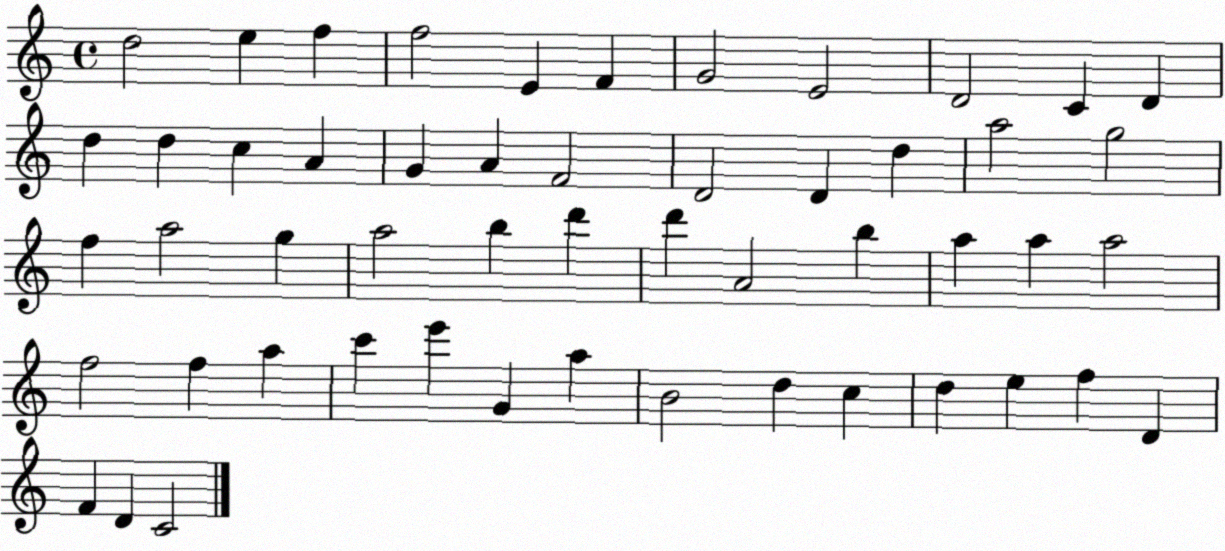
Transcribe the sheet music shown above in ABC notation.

X:1
T:
M:C
L:1/8
K:C
d4 e2 f2 | f4 E2 F2 | G4 E4 | D4 C2 D2 |
d2 d2 c2 A2 | G2 A2 F4 | D4 D2 d2 | a4 g4 |
f2 a4 g2 | a4 b2 d'2 | d'2 A4 b2 | a2 a2 a4 |
f4 f2 a2 | c'2 e'2 G2 a2 | B4 d2 c2 | d2 e2 f2 D2 |
F2 D2 C4 |]